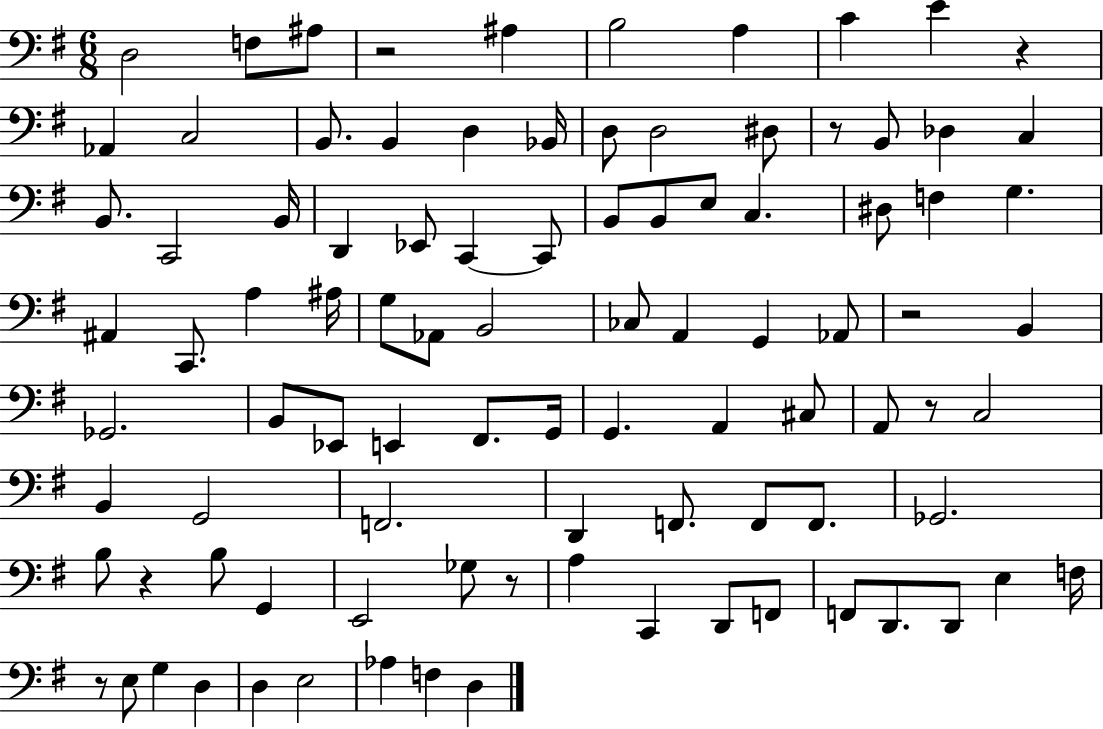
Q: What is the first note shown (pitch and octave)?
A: D3